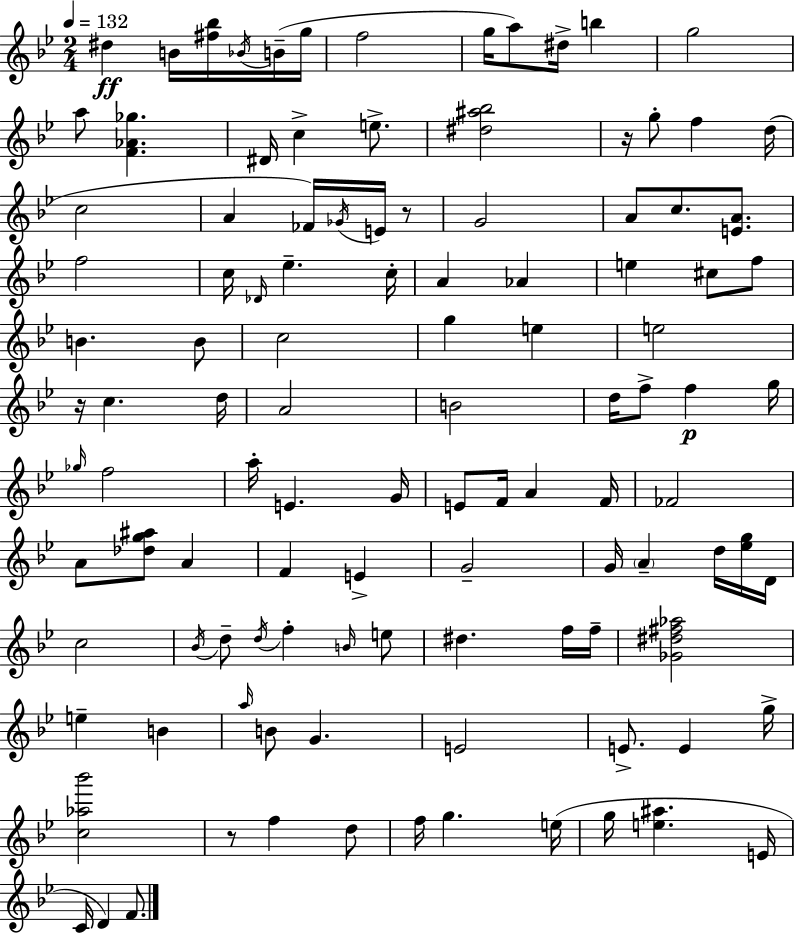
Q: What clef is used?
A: treble